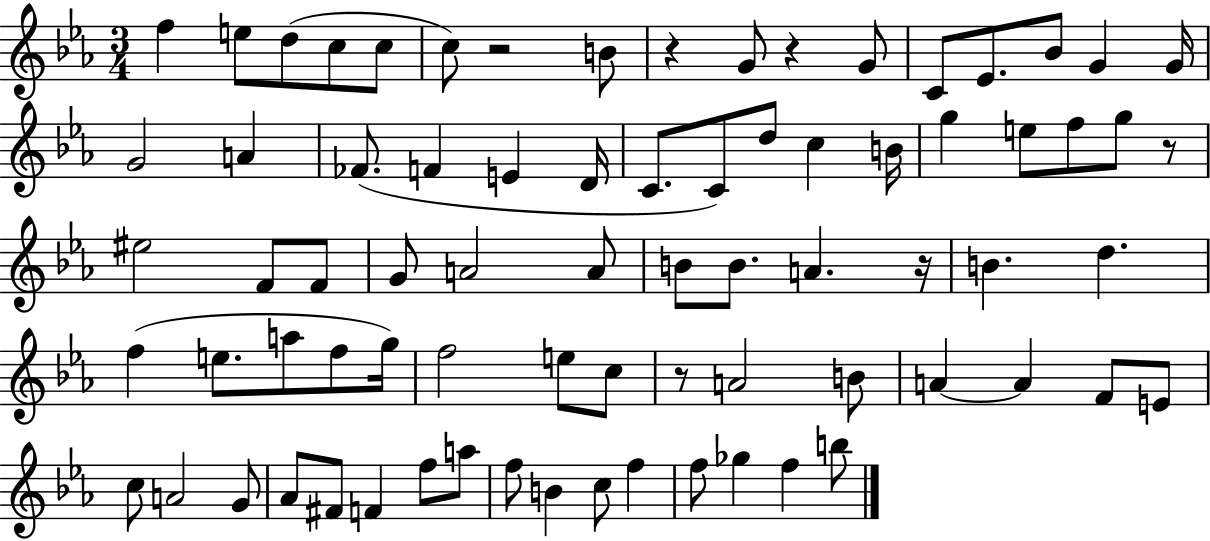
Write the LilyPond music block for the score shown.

{
  \clef treble
  \numericTimeSignature
  \time 3/4
  \key ees \major
  f''4 e''8 d''8( c''8 c''8 | c''8) r2 b'8 | r4 g'8 r4 g'8 | c'8 ees'8. bes'8 g'4 g'16 | \break g'2 a'4 | fes'8.( f'4 e'4 d'16 | c'8. c'8) d''8 c''4 b'16 | g''4 e''8 f''8 g''8 r8 | \break eis''2 f'8 f'8 | g'8 a'2 a'8 | b'8 b'8. a'4. r16 | b'4. d''4. | \break f''4( e''8. a''8 f''8 g''16) | f''2 e''8 c''8 | r8 a'2 b'8 | a'4~ a'4 f'8 e'8 | \break c''8 a'2 g'8 | aes'8 fis'8 f'4 f''8 a''8 | f''8 b'4 c''8 f''4 | f''8 ges''4 f''4 b''8 | \break \bar "|."
}